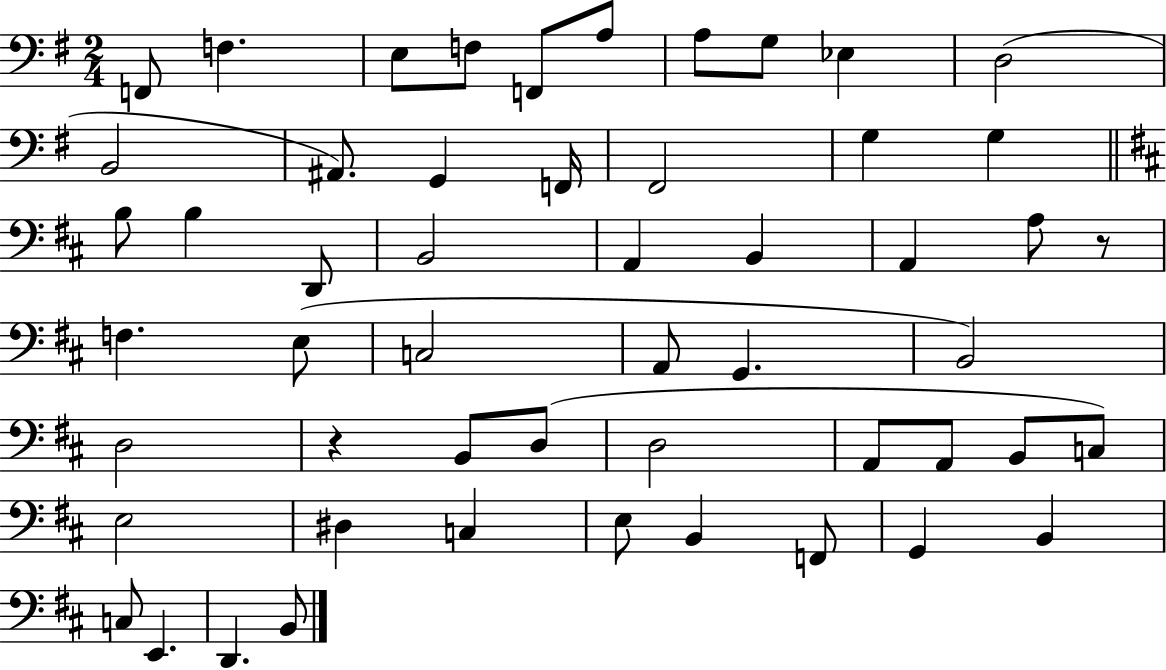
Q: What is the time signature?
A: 2/4